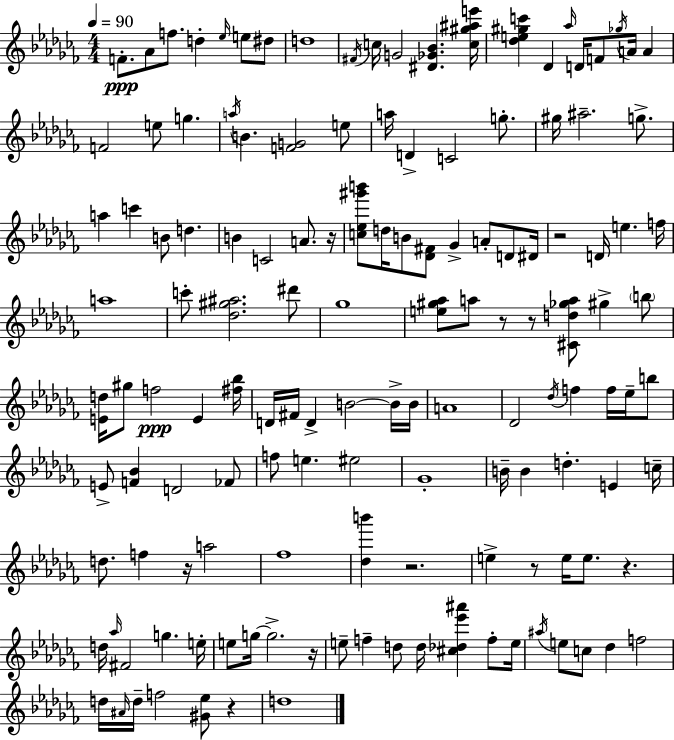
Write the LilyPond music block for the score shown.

{
  \clef treble
  \numericTimeSignature
  \time 4/4
  \key aes \minor
  \tempo 4 = 90
  f'8.-.\ppp aes'8 f''8. d''4-. \grace { ees''16 } e''8 dis''8 | d''1 | \acciaccatura { fis'16 } c''16 g'2 <dis' ges' bes'>4. <c'' gis'' ais'' e'''>16 | <des'' e'' gis'' c'''>4 des'4 \grace { aes''16 } d'16 f'8 \acciaccatura { ges''16 } a'16 a'4 | \break f'2 e''8 g''4. | \acciaccatura { a''16 } b'4. <f' g'>2 e''8 | a''16 d'4-> c'2 g''8.-. | gis''16 ais''2.-- g''8.-> | \break a''4 c'''4 b'8 d''4. | b'4 c'2 a'8. r16 | <c'' ees'' gis''' b'''>8 d''16 b'8 <des' fis'>8 ges'4-> a'8-. d'8 dis'16 | r2 d'16 e''4. f''16 | \break a''1 | c'''8-. <des'' gis'' ais''>2. dis'''8 | ges''1 | <e'' gis'' aes''>8 a''8 r8 r8 <cis' d'' ges'' a''>8 gis''4-> \parenthesize b''8 | \break <e' d''>16 gis''8 f''2\ppp e'4 <fis'' bes''>16 | d'16 fis'16 d'4-> b'2~ b'16-> b'16 | a'1 | des'2 \acciaccatura { des''16 } f''4 f''16 ees''16-- b''8 | \break e'8-> <f' bes'>4 d'2 fes'8 | f''8 e''4. eis''2 | ges'1-. | b'16-- b'4 d''4.-. e'4 c''16-- | \break d''8. f''4 r16 a''2 | fes''1 | <des'' b'''>4 r2. | e''4-> r8 e''16 e''8. r4. | \break d''16 \grace { aes''16 } fis'2 g''4. e''16-. | e''8 g''16~ g''2.-> r16 | e''8-- f''4-- d''8 d''16 <cis'' des'' ees''' ais'''>4 f''8-. e''16 | \acciaccatura { ais''16 } e''8 c''8 des''4 f''2 | \break d''16 \grace { ais'16 } d''16-- f''2 <gis' ees''>8 r4 | d''1 | \bar "|."
}